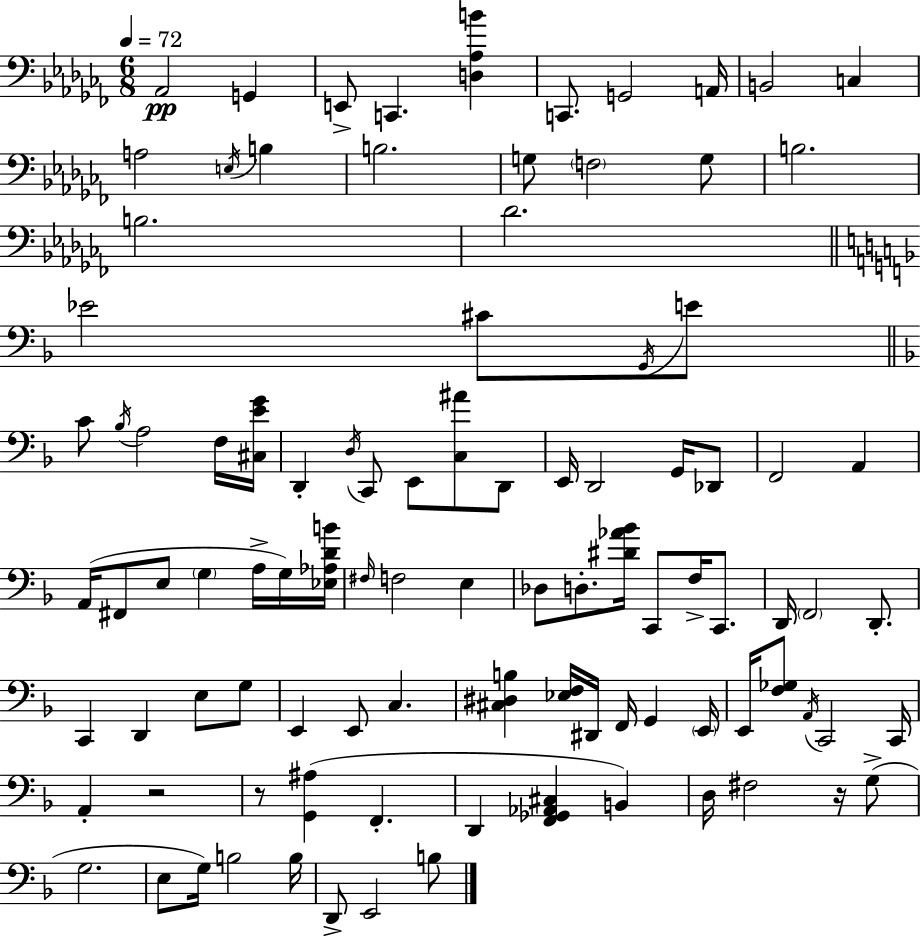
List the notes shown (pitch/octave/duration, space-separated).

Ab2/h G2/q E2/e C2/q. [D3,Ab3,B4]/q C2/e. G2/h A2/s B2/h C3/q A3/h {E3/s} B3/q B3/h. G3/e F3/h G3/e B3/h. B3/h. Db4/h. Eb4/h C#4/e {G2/s} E4/e C4/e {Bb3/s} A3/h F3/s [C#3,E4,G4]/s D2/q {D3/s} C2/e E2/e [C3,A#4]/e D2/e E2/s D2/h G2/s Db2/e F2/h A2/q A2/s F#2/e E3/e G3/q A3/s G3/s [Eb3,Ab3,D4,B4]/s {F#3/s} F3/h E3/q Db3/e D3/e. [D#4,Ab4,Bb4]/s C2/e F3/s C2/e. D2/s F2/h D2/e. C2/q D2/q E3/e G3/e E2/q E2/e C3/q. [C#3,D#3,B3]/q [Eb3,F3]/s D#2/s F2/s G2/q E2/s E2/s [F3,Gb3]/e {A2/s} C2/h C2/s A2/q R/h R/e [G2,A#3]/q F2/q. D2/q [F2,Gb2,Ab2,C#3]/q B2/q D3/s F#3/h R/s G3/e G3/h. E3/e G3/s B3/h B3/s D2/e E2/h B3/e